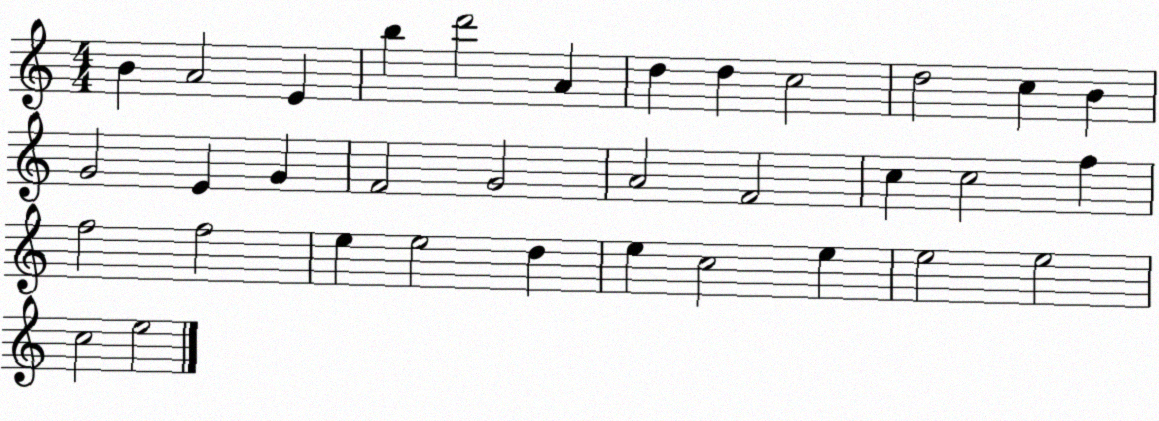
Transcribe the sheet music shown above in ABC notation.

X:1
T:
M:4/4
L:1/8
K:C
B2 A4 E2 | b2 d'4 A2 | d2 d2 c4 | d4 c2 B2 |
G4 E2 G2 | F4 G4 | A4 F4 | c2 c4 f2 |
f4 f4 | e2 e4 d2 | e2 c4 e2 | e4 e4 |
c4 e4 |]